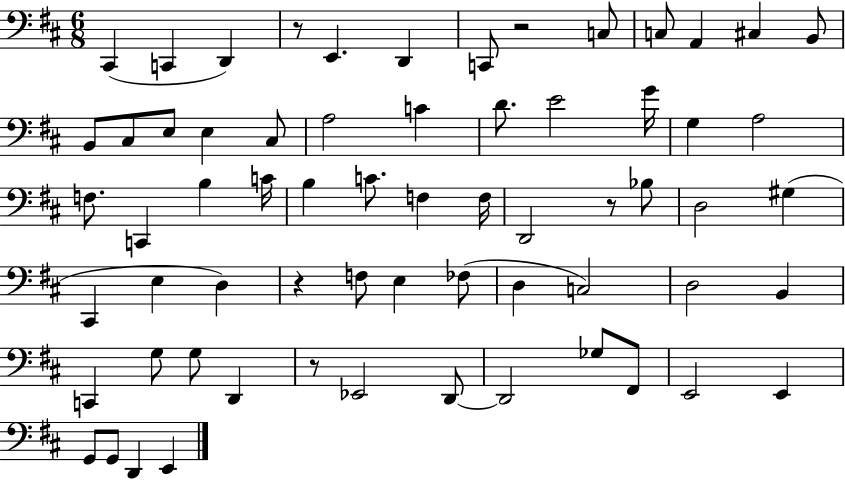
C#2/q C2/q D2/q R/e E2/q. D2/q C2/e R/h C3/e C3/e A2/q C#3/q B2/e B2/e C#3/e E3/e E3/q C#3/e A3/h C4/q D4/e. E4/h G4/s G3/q A3/h F3/e. C2/q B3/q C4/s B3/q C4/e. F3/q F3/s D2/h R/e Bb3/e D3/h G#3/q C#2/q E3/q D3/q R/q F3/e E3/q Fb3/e D3/q C3/h D3/h B2/q C2/q G3/e G3/e D2/q R/e Eb2/h D2/e D2/h Gb3/e F#2/e E2/h E2/q G2/e G2/e D2/q E2/q